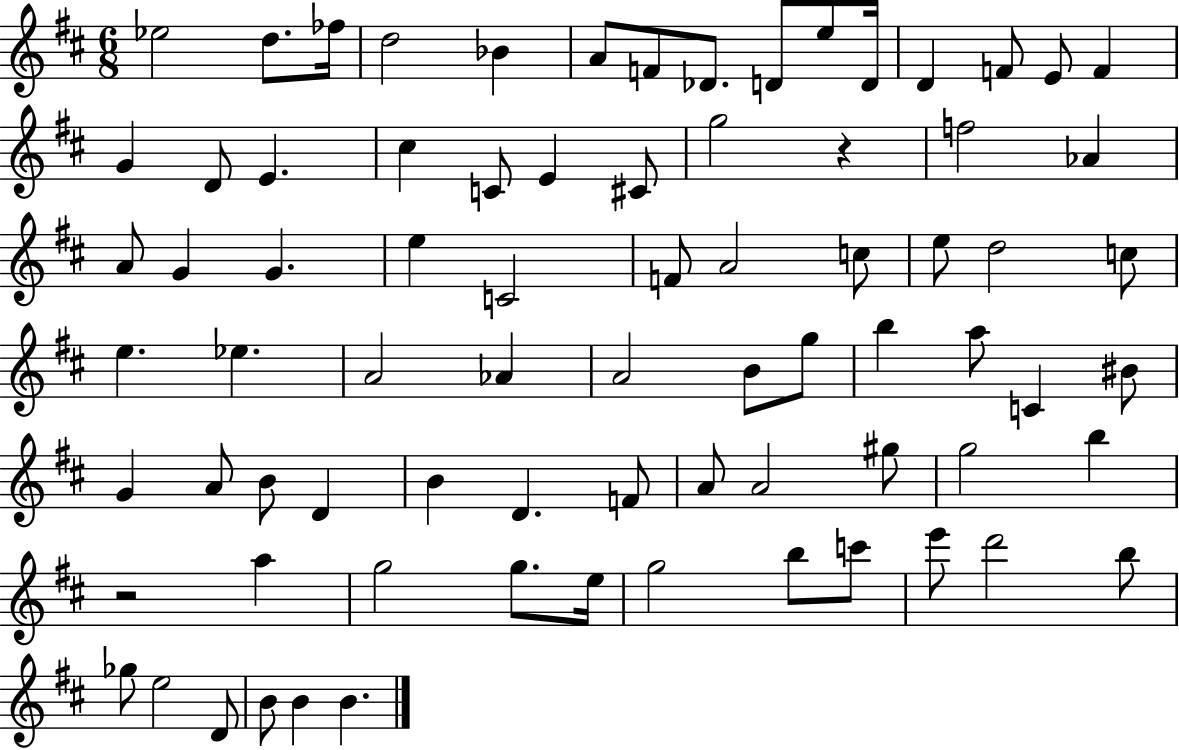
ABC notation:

X:1
T:
M:6/8
L:1/8
K:D
_e4 d3/2 _f/2 | d4 _B2 | A =F _D3/2 =D e =D/2 | D2 =F E =F2 |
G2 D E3 | c2 =C E2 ^C | g4 z2 | =f4 _A2 |
A G2 G3 | e2 =C4 | =F A4 =c | e d4 =c |
e3 _e3 | A4 _A2 | A4 B g | b2 a =C2 ^B |
G2 A B D2 | B2 D3 =F | A A4 ^g | g4 b2 |
z4 a2 | g4 g3/2 e/2 | g4 b =c' | e' d'4 b |
_g e4 D | B B2 B3 |]